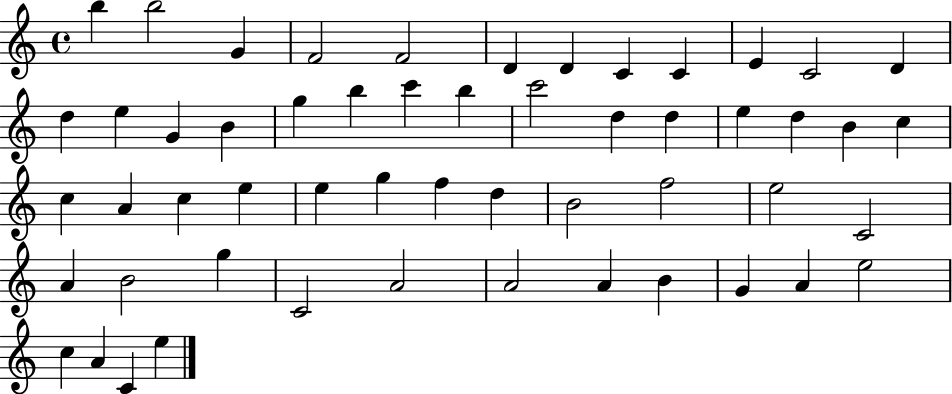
{
  \clef treble
  \time 4/4
  \defaultTimeSignature
  \key c \major
  b''4 b''2 g'4 | f'2 f'2 | d'4 d'4 c'4 c'4 | e'4 c'2 d'4 | \break d''4 e''4 g'4 b'4 | g''4 b''4 c'''4 b''4 | c'''2 d''4 d''4 | e''4 d''4 b'4 c''4 | \break c''4 a'4 c''4 e''4 | e''4 g''4 f''4 d''4 | b'2 f''2 | e''2 c'2 | \break a'4 b'2 g''4 | c'2 a'2 | a'2 a'4 b'4 | g'4 a'4 e''2 | \break c''4 a'4 c'4 e''4 | \bar "|."
}